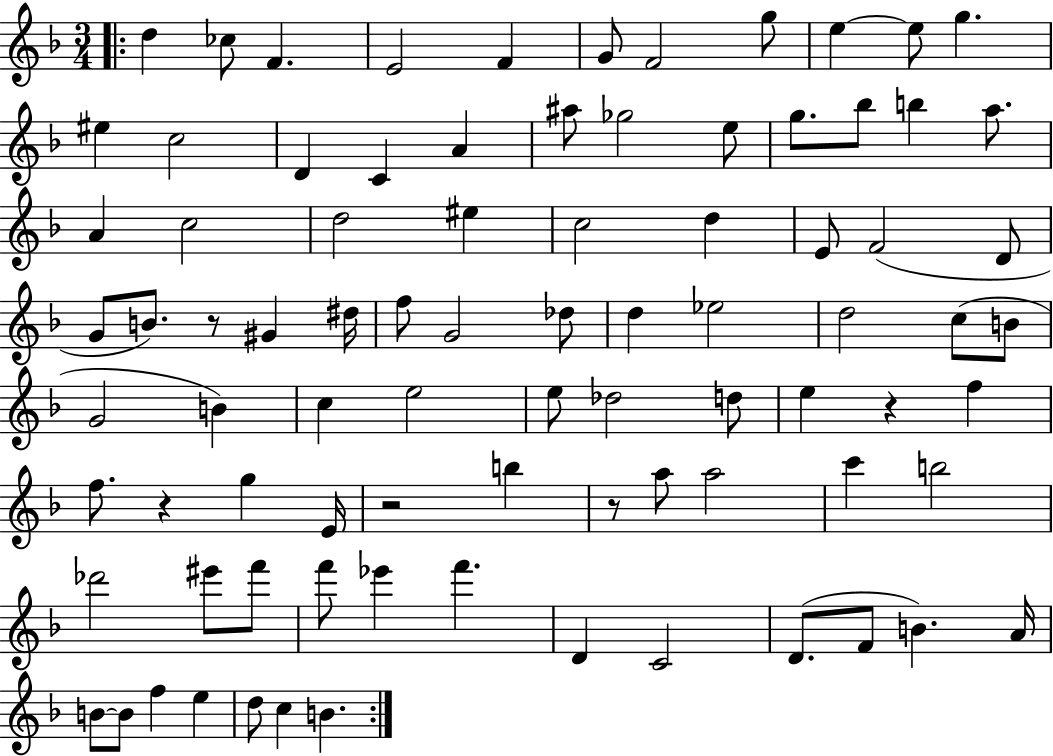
D5/q Cb5/e F4/q. E4/h F4/q G4/e F4/h G5/e E5/q E5/e G5/q. E#5/q C5/h D4/q C4/q A4/q A#5/e Gb5/h E5/e G5/e. Bb5/e B5/q A5/e. A4/q C5/h D5/h E#5/q C5/h D5/q E4/e F4/h D4/e G4/e B4/e. R/e G#4/q D#5/s F5/e G4/h Db5/e D5/q Eb5/h D5/h C5/e B4/e G4/h B4/q C5/q E5/h E5/e Db5/h D5/e E5/q R/q F5/q F5/e. R/q G5/q E4/s R/h B5/q R/e A5/e A5/h C6/q B5/h Db6/h E#6/e F6/e F6/e Eb6/q F6/q. D4/q C4/h D4/e. F4/e B4/q. A4/s B4/e B4/e F5/q E5/q D5/e C5/q B4/q.